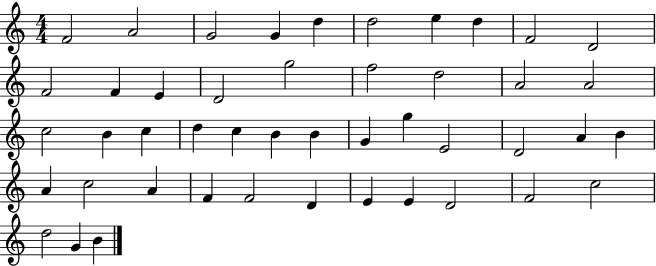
F4/h A4/h G4/h G4/q D5/q D5/h E5/q D5/q F4/h D4/h F4/h F4/q E4/q D4/h G5/h F5/h D5/h A4/h A4/h C5/h B4/q C5/q D5/q C5/q B4/q B4/q G4/q G5/q E4/h D4/h A4/q B4/q A4/q C5/h A4/q F4/q F4/h D4/q E4/q E4/q D4/h F4/h C5/h D5/h G4/q B4/q